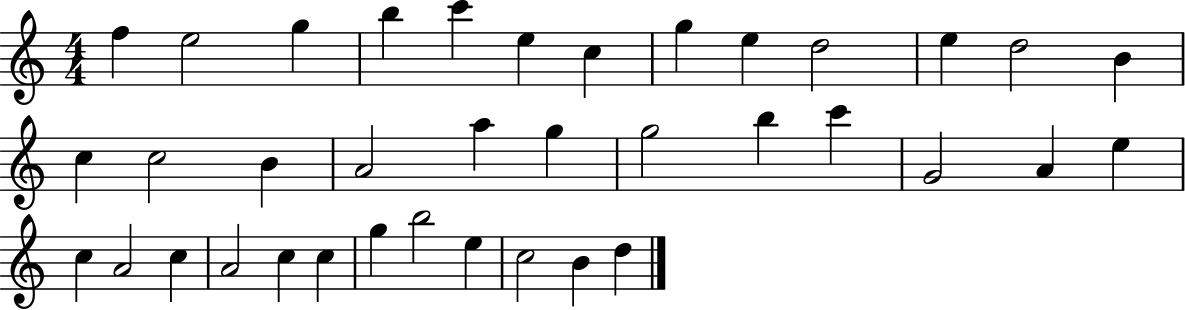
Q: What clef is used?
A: treble